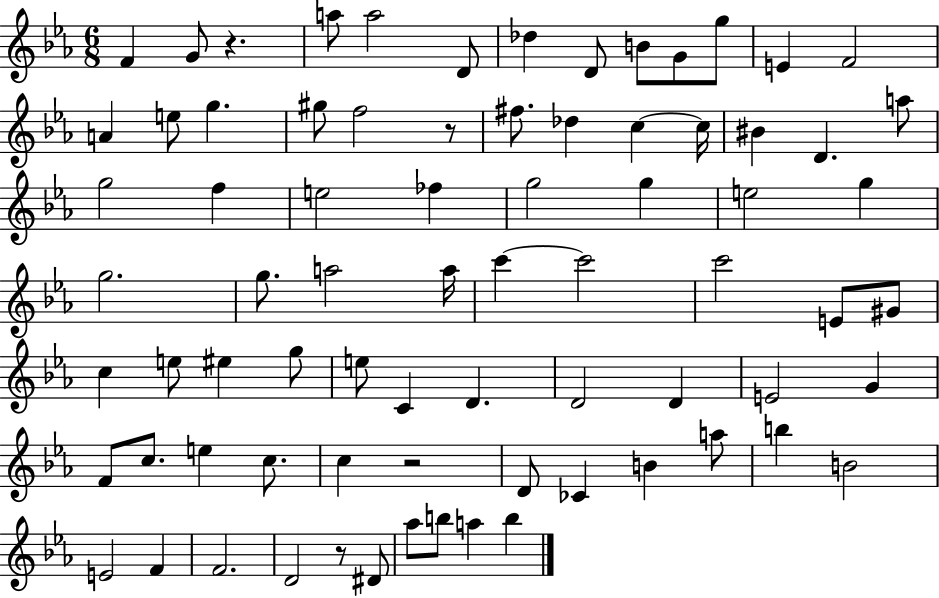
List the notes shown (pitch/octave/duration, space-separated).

F4/q G4/e R/q. A5/e A5/h D4/e Db5/q D4/e B4/e G4/e G5/e E4/q F4/h A4/q E5/e G5/q. G#5/e F5/h R/e F#5/e. Db5/q C5/q C5/s B#4/q D4/q. A5/e G5/h F5/q E5/h Fb5/q G5/h G5/q E5/h G5/q G5/h. G5/e. A5/h A5/s C6/q C6/h C6/h E4/e G#4/e C5/q E5/e E#5/q G5/e E5/e C4/q D4/q. D4/h D4/q E4/h G4/q F4/e C5/e. E5/q C5/e. C5/q R/h D4/e Cb4/q B4/q A5/e B5/q B4/h E4/h F4/q F4/h. D4/h R/e D#4/e Ab5/e B5/e A5/q B5/q